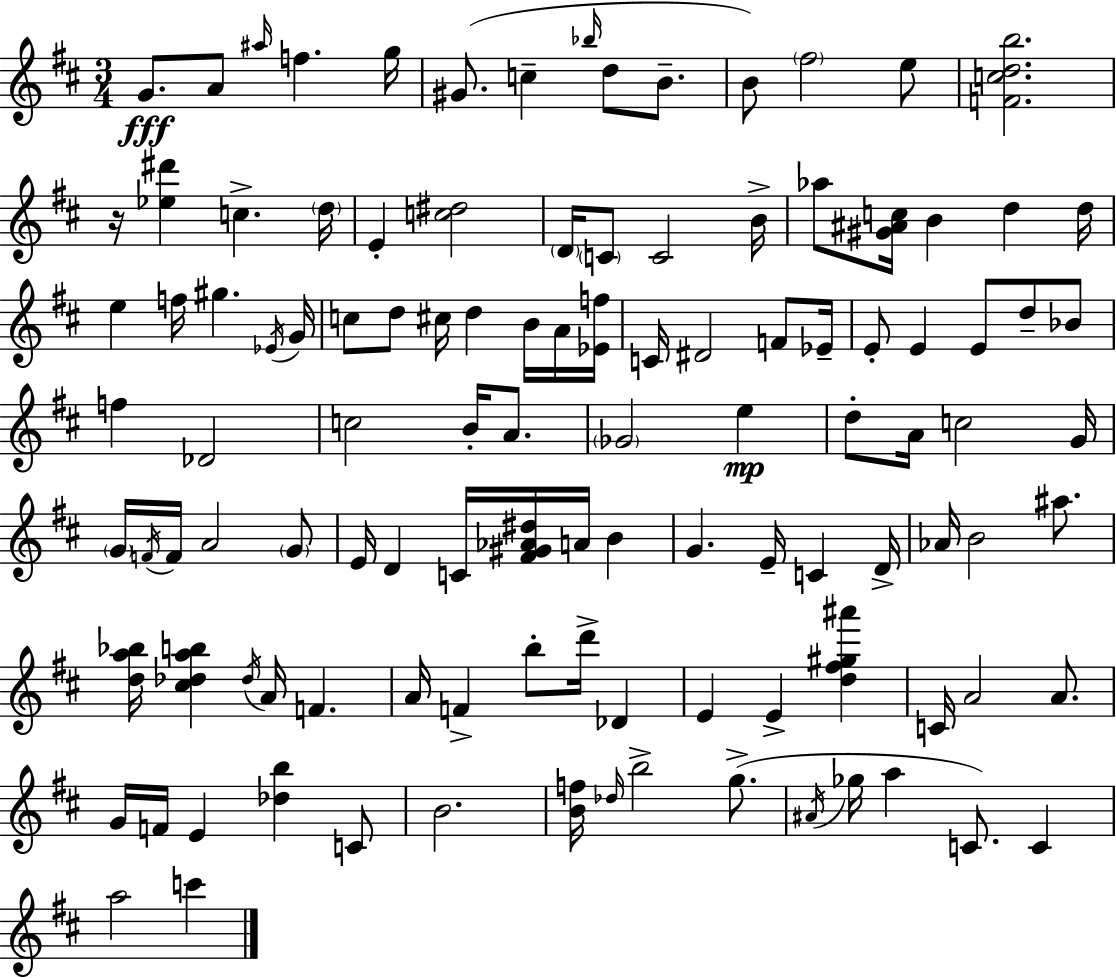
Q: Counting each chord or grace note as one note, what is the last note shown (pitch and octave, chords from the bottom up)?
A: C6